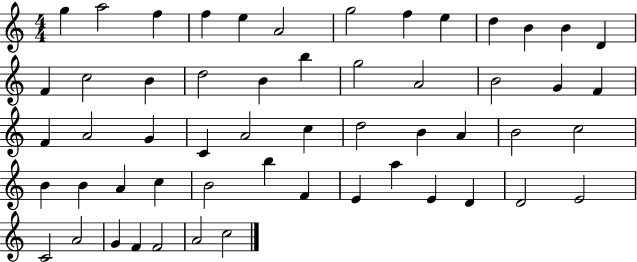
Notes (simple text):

G5/q A5/h F5/q F5/q E5/q A4/h G5/h F5/q E5/q D5/q B4/q B4/q D4/q F4/q C5/h B4/q D5/h B4/q B5/q G5/h A4/h B4/h G4/q F4/q F4/q A4/h G4/q C4/q A4/h C5/q D5/h B4/q A4/q B4/h C5/h B4/q B4/q A4/q C5/q B4/h B5/q F4/q E4/q A5/q E4/q D4/q D4/h E4/h C4/h A4/h G4/q F4/q F4/h A4/h C5/h